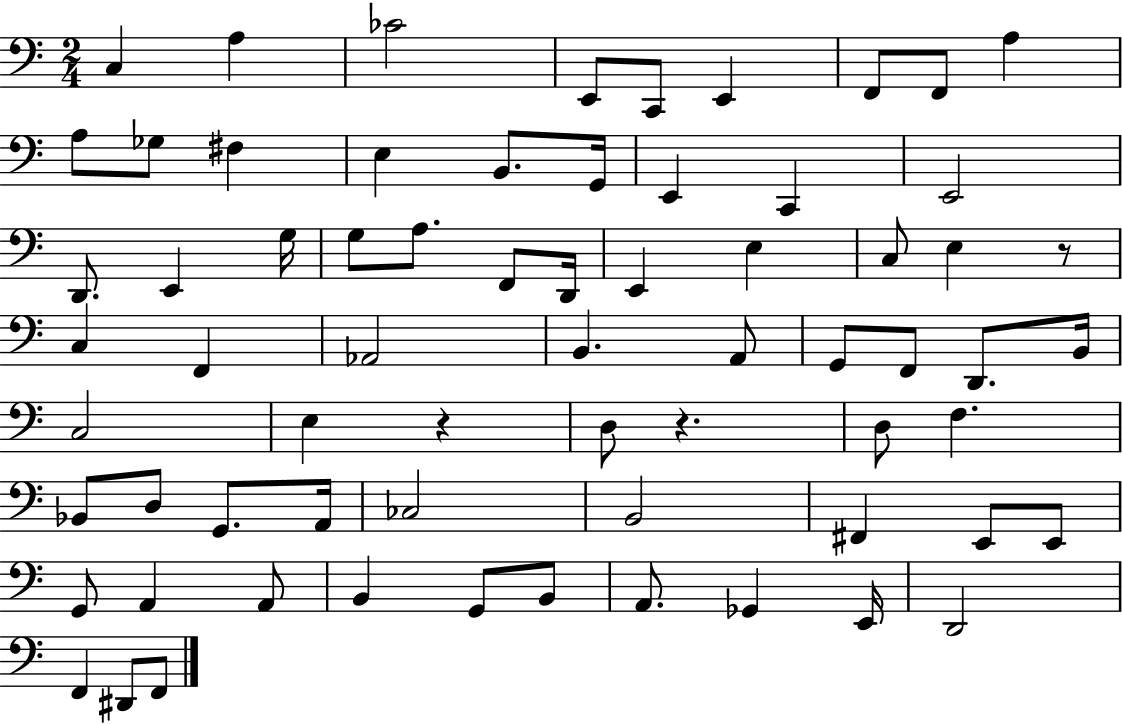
{
  \clef bass
  \numericTimeSignature
  \time 2/4
  \key c \major
  c4 a4 | ces'2 | e,8 c,8 e,4 | f,8 f,8 a4 | \break a8 ges8 fis4 | e4 b,8. g,16 | e,4 c,4 | e,2 | \break d,8. e,4 g16 | g8 a8. f,8 d,16 | e,4 e4 | c8 e4 r8 | \break c4 f,4 | aes,2 | b,4. a,8 | g,8 f,8 d,8. b,16 | \break c2 | e4 r4 | d8 r4. | d8 f4. | \break bes,8 d8 g,8. a,16 | ces2 | b,2 | fis,4 e,8 e,8 | \break g,8 a,4 a,8 | b,4 g,8 b,8 | a,8. ges,4 e,16 | d,2 | \break f,4 dis,8 f,8 | \bar "|."
}